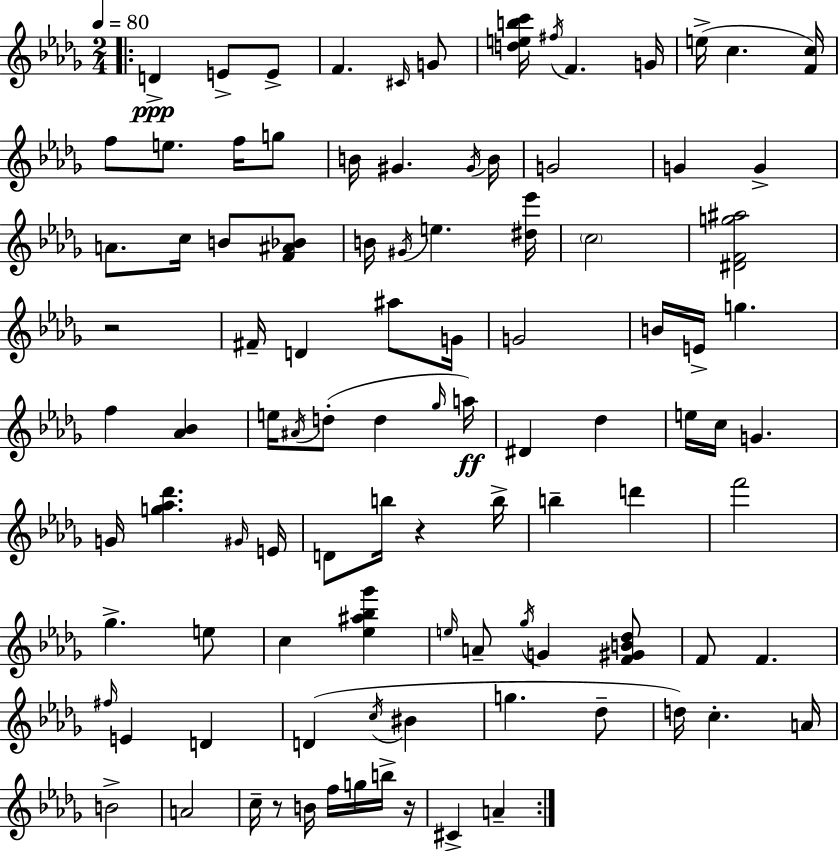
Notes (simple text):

D4/q E4/e E4/e F4/q. {C#4/s} G4/e [D5,E5,B5,C6]/s {F#5/s} F4/q. G4/s E5/s C5/q. [F4,C5]/s F5/e E5/e. F5/s G5/e B4/s G#4/q. {G#4/s} B4/s G4/h G4/q G4/q A4/e. C5/s B4/e [F4,A#4,Bb4]/e B4/s {G#4/s} E5/q. [D#5,Eb6]/s C5/h [D#4,F4,G5,A#5]/h R/h F#4/s D4/q A#5/e G4/s G4/h B4/s E4/s G5/q. F5/q [Ab4,Bb4]/q E5/s {A#4/s} D5/e D5/q {Gb5/s} A5/s D#4/q Db5/q E5/s C5/s G4/q. G4/s [G5,Ab5,Db6]/q. {G#4/s} E4/s D4/e B5/s R/q B5/s B5/q D6/q F6/h Gb5/q. E5/e C5/q [Eb5,A#5,Bb5,Gb6]/q {E5/s} A4/e {Gb5/s} G4/q [F4,G#4,B4,Db5]/e F4/e F4/q. {F#5/s} E4/q D4/q D4/q {C5/s} B#4/q G5/q. Db5/e D5/s C5/q. A4/s B4/h A4/h C5/s R/e B4/s F5/s G5/s B5/s R/s C#4/q A4/q